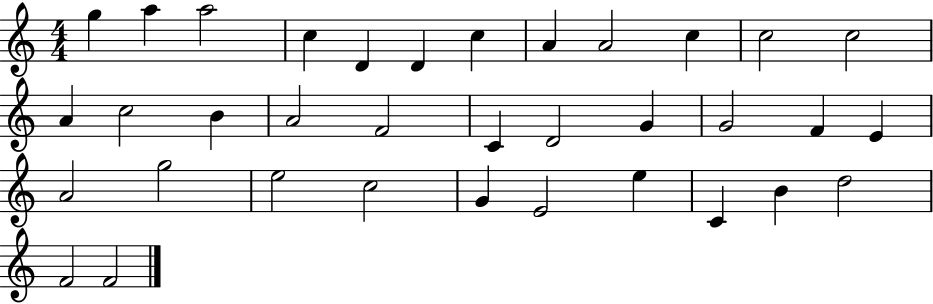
{
  \clef treble
  \numericTimeSignature
  \time 4/4
  \key c \major
  g''4 a''4 a''2 | c''4 d'4 d'4 c''4 | a'4 a'2 c''4 | c''2 c''2 | \break a'4 c''2 b'4 | a'2 f'2 | c'4 d'2 g'4 | g'2 f'4 e'4 | \break a'2 g''2 | e''2 c''2 | g'4 e'2 e''4 | c'4 b'4 d''2 | \break f'2 f'2 | \bar "|."
}